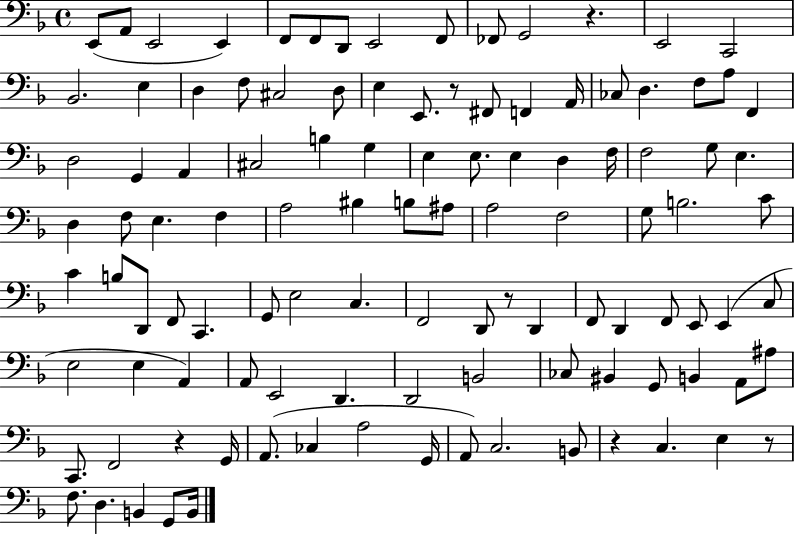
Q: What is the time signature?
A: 4/4